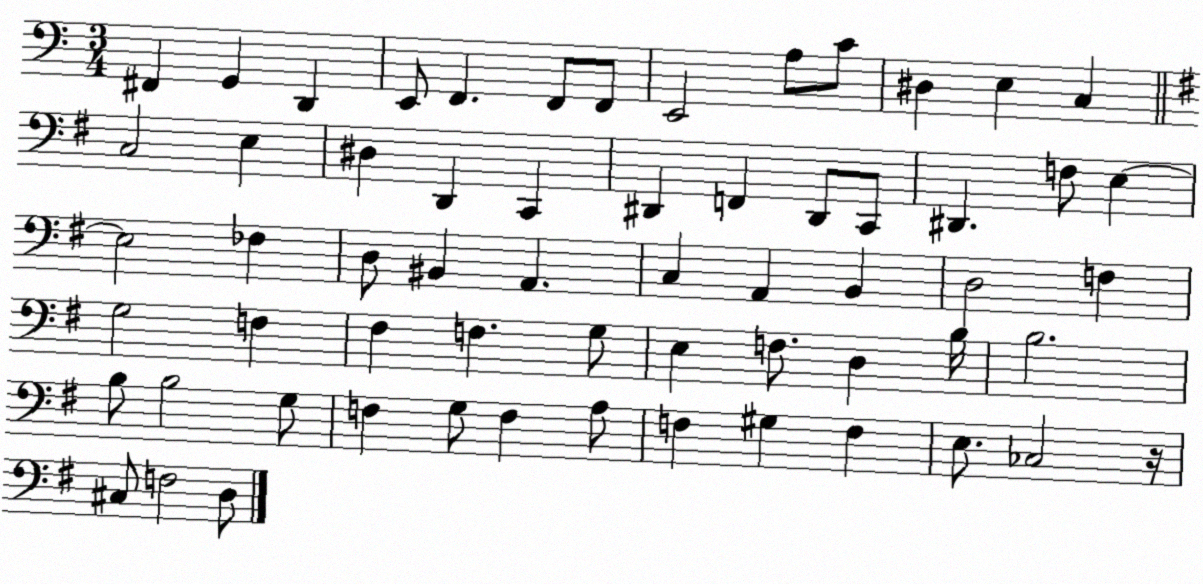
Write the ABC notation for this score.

X:1
T:
M:3/4
L:1/8
K:C clef=bass
^F,,2 G,,2 D,,2 | E,, F,,3 F,, F,, | E,,4 A, C | ^D,2 E,2 C,2 ||
K:G clef=bass
C,4 E,2 | ^D,2 =D,,2 C,,2 | ^D,,2 =F,,2 ^D,, C,, | ^D,,3 =F, E,2- |
E,4 _F,2 | D, ^B,,2 A,,3 | C,2 A,,2 B,,2 | D,4 =F,2 |
G,4 =F,2 | F,2 =F,3 G, | E,2 =F,3/2 D,2 B,/2 | B,6 |
B, B,4 G, | =F,2 G, =F,2 A, | =F,2 ^G,2 =F,2 | E,3/2 _C,4 z/2 |
^C, =F,4 D, |]